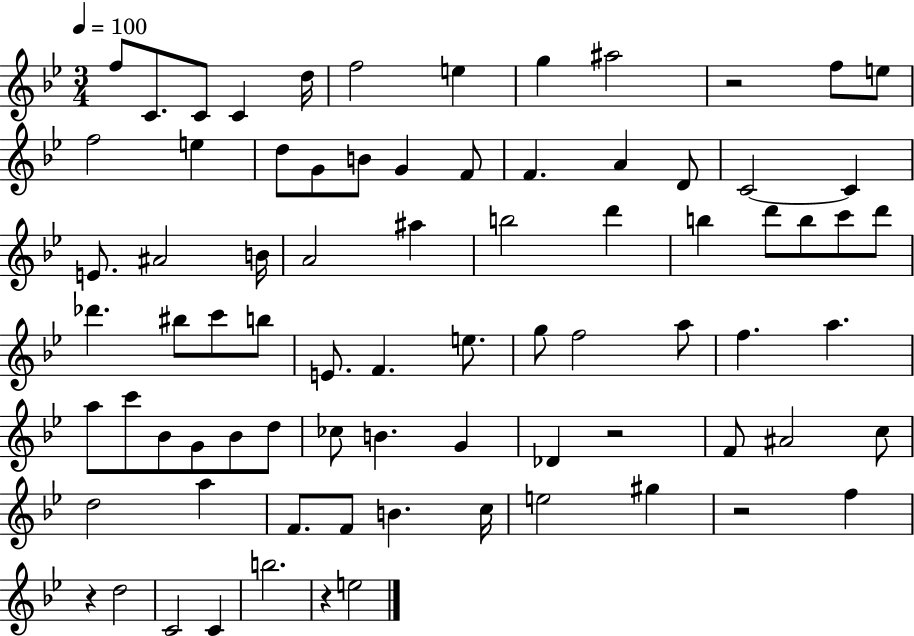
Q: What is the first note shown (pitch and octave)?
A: F5